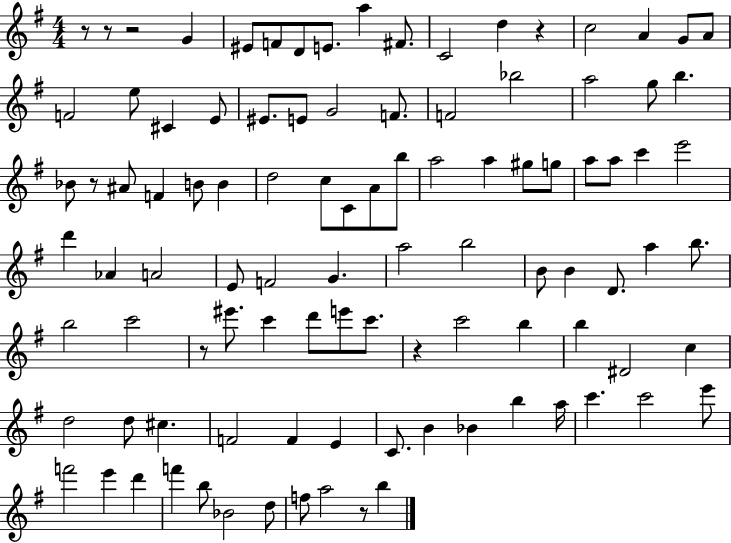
{
  \clef treble
  \numericTimeSignature
  \time 4/4
  \key g \major
  r8 r8 r2 g'4 | eis'8 f'8 d'8 e'8. a''4 fis'8. | c'2 d''4 r4 | c''2 a'4 g'8 a'8 | \break f'2 e''8 cis'4 e'8 | eis'8. e'8 g'2 f'8. | f'2 bes''2 | a''2 g''8 b''4. | \break bes'8 r8 ais'8 f'4 b'8 b'4 | d''2 c''8 c'8 a'8 b''8 | a''2 a''4 gis''8 g''8 | a''8 a''8 c'''4 e'''2 | \break d'''4 aes'4 a'2 | e'8 f'2 g'4. | a''2 b''2 | b'8 b'4 d'8. a''4 b''8. | \break b''2 c'''2 | r8 eis'''8. c'''4 d'''8 e'''8 c'''8. | r4 c'''2 b''4 | b''4 dis'2 c''4 | \break d''2 d''8 cis''4. | f'2 f'4 e'4 | c'8. b'4 bes'4 b''4 a''16 | c'''4. c'''2 e'''8 | \break f'''2 e'''4 d'''4 | f'''4 b''8 bes'2 d''8 | f''8 a''2 r8 b''4 | \bar "|."
}